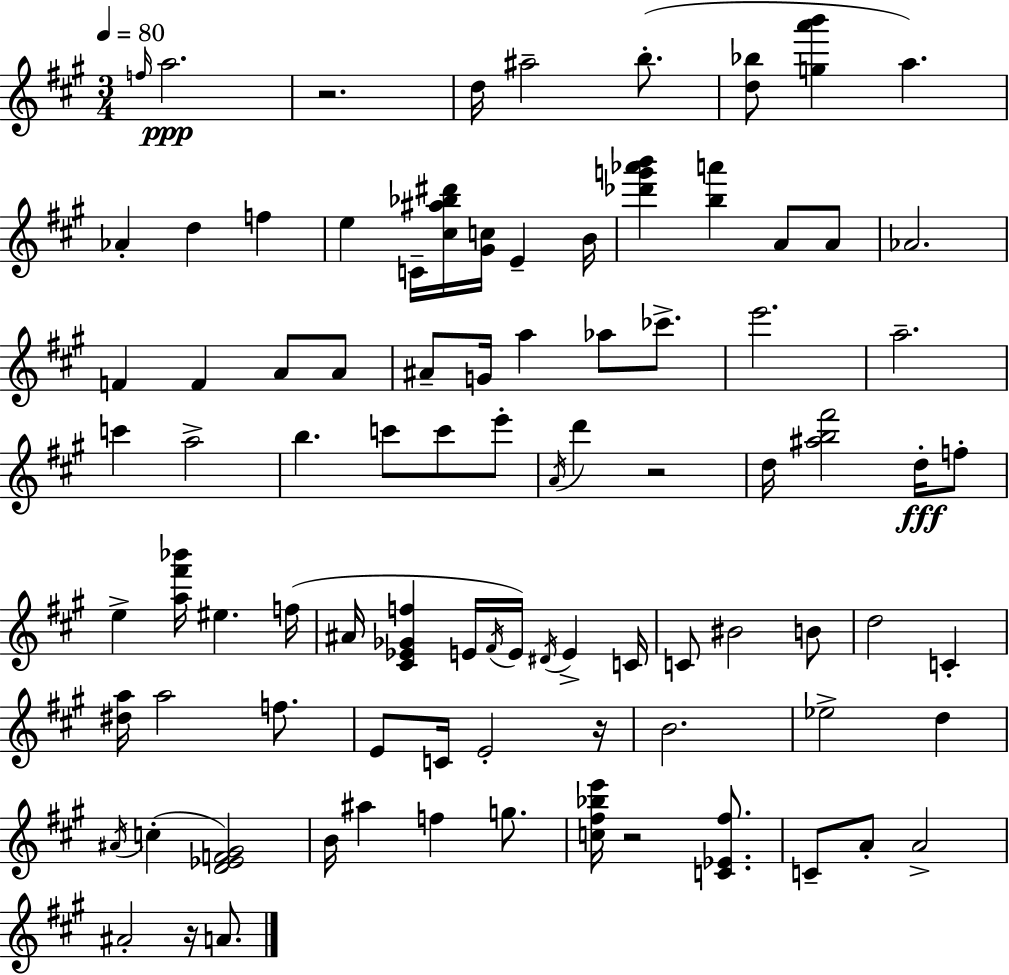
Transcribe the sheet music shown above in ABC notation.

X:1
T:
M:3/4
L:1/8
Q:1/4=80
K:A
{=f/2} !ppp!a6 | z6 | d/2 !tenuto!^a4 (.b3/2 | [d_b] [=ga'=b']2 a3) |
._A2 d2 =f2 | e2 !tenuto!=C/2 [^c^a_b^d']/2 [G=c]/2 !tenuto!E2 =B/2 | [_d'=g'_a'b']2 [b=a']2 =A =A | _A6 |
=F2 =F2 A A | !tenuto!^A =G/2 =a2 _a !accent!_c'3/2 | e'6 | !tenuto!a6 |
=c'2 !accent!a4 | b3 =c' =c' .e' | {/A/2} d'2 z4 | d/2 [^abf']4 !fff!.d/2 .=f |
!accent!e2 [af'_b']/2 ^e3 (=f/2 | ^A/2 [C_E_G=f]2 =E/2 {/^F/2} =E/2) {/^D/2} !accent!=E2 =C/2 | =C ^B4 =B | d4 .=C2 |
[^da]/2 a4 =f3/2 | E =C/2 .E4 z/2 | B6 | !accent!_e4 d2 |
{/^A/2} (.=c2 [D_E=FG]4) | B/2 ^a2 =f2 =g3/2 | [=cf_be']/2 z4 [=C_Ef]3/2 | !tenuto!=C .A !accent!A4 |
.^A4 z/2 =A3/2 |]